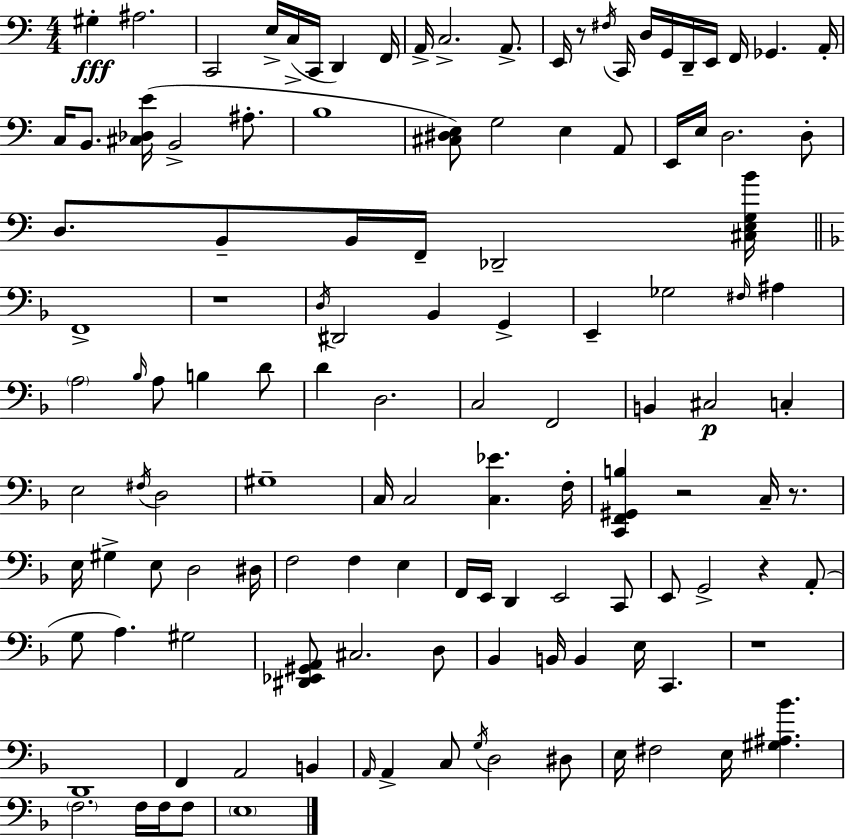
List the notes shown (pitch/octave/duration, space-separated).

G#3/q A#3/h. C2/h E3/s C3/s C2/s D2/q F2/s A2/s C3/h. A2/e. E2/s R/e {F#3/s} C2/s D3/s G2/s D2/s E2/s F2/s Gb2/q. A2/s C3/s B2/e. [C#3,Db3,E4]/s B2/h A#3/e. B3/w [C#3,D#3,E3]/e G3/h E3/q A2/e E2/s E3/s D3/h. D3/e D3/e. B2/e B2/s F2/s Db2/h [C#3,E3,G3,B4]/s F2/w R/w {D3/s} D#2/h Bb2/q G2/q E2/q Gb3/h {F#3/s} A#3/q A3/h {Bb3/s} A3/e B3/q D4/e D4/q D3/h. C3/h F2/h B2/q C#3/h C3/q E3/h {F#3/s} D3/h G#3/w C3/s C3/h [C3,Eb4]/q. F3/s [C2,F2,G#2,B3]/q R/h C3/s R/e. E3/s G#3/q E3/e D3/h D#3/s F3/h F3/q E3/q F2/s E2/s D2/q E2/h C2/e E2/e G2/h R/q A2/e G3/e A3/q. G#3/h [D#2,Eb2,G#2,A2]/e C#3/h. D3/e Bb2/q B2/s B2/q E3/s C2/q. R/w D2/w F2/q A2/h B2/q {A2/s} A2/q C3/e {G3/s} D3/h D#3/e E3/s F#3/h E3/s [G#3,A#3,Bb4]/q. F3/h. F3/s F3/s F3/e E3/w